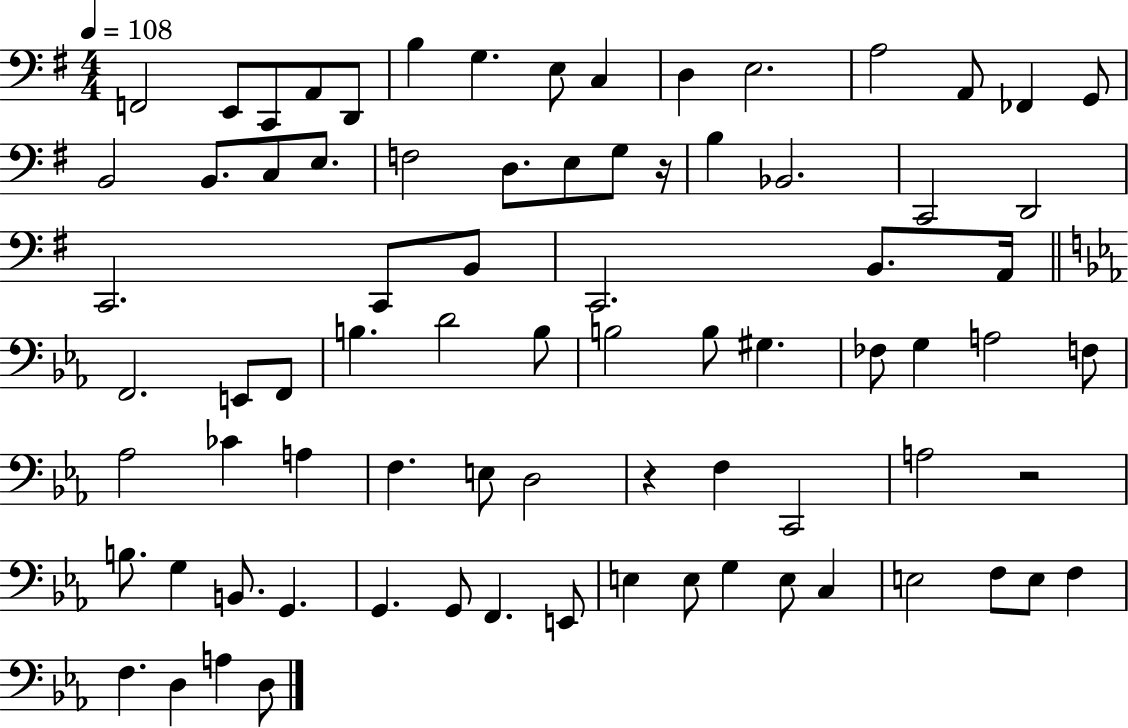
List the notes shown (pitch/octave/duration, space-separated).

F2/h E2/e C2/e A2/e D2/e B3/q G3/q. E3/e C3/q D3/q E3/h. A3/h A2/e Fb2/q G2/e B2/h B2/e. C3/e E3/e. F3/h D3/e. E3/e G3/e R/s B3/q Bb2/h. C2/h D2/h C2/h. C2/e B2/e C2/h. B2/e. A2/s F2/h. E2/e F2/e B3/q. D4/h B3/e B3/h B3/e G#3/q. Fb3/e G3/q A3/h F3/e Ab3/h Cb4/q A3/q F3/q. E3/e D3/h R/q F3/q C2/h A3/h R/h B3/e. G3/q B2/e. G2/q. G2/q. G2/e F2/q. E2/e E3/q E3/e G3/q E3/e C3/q E3/h F3/e E3/e F3/q F3/q. D3/q A3/q D3/e